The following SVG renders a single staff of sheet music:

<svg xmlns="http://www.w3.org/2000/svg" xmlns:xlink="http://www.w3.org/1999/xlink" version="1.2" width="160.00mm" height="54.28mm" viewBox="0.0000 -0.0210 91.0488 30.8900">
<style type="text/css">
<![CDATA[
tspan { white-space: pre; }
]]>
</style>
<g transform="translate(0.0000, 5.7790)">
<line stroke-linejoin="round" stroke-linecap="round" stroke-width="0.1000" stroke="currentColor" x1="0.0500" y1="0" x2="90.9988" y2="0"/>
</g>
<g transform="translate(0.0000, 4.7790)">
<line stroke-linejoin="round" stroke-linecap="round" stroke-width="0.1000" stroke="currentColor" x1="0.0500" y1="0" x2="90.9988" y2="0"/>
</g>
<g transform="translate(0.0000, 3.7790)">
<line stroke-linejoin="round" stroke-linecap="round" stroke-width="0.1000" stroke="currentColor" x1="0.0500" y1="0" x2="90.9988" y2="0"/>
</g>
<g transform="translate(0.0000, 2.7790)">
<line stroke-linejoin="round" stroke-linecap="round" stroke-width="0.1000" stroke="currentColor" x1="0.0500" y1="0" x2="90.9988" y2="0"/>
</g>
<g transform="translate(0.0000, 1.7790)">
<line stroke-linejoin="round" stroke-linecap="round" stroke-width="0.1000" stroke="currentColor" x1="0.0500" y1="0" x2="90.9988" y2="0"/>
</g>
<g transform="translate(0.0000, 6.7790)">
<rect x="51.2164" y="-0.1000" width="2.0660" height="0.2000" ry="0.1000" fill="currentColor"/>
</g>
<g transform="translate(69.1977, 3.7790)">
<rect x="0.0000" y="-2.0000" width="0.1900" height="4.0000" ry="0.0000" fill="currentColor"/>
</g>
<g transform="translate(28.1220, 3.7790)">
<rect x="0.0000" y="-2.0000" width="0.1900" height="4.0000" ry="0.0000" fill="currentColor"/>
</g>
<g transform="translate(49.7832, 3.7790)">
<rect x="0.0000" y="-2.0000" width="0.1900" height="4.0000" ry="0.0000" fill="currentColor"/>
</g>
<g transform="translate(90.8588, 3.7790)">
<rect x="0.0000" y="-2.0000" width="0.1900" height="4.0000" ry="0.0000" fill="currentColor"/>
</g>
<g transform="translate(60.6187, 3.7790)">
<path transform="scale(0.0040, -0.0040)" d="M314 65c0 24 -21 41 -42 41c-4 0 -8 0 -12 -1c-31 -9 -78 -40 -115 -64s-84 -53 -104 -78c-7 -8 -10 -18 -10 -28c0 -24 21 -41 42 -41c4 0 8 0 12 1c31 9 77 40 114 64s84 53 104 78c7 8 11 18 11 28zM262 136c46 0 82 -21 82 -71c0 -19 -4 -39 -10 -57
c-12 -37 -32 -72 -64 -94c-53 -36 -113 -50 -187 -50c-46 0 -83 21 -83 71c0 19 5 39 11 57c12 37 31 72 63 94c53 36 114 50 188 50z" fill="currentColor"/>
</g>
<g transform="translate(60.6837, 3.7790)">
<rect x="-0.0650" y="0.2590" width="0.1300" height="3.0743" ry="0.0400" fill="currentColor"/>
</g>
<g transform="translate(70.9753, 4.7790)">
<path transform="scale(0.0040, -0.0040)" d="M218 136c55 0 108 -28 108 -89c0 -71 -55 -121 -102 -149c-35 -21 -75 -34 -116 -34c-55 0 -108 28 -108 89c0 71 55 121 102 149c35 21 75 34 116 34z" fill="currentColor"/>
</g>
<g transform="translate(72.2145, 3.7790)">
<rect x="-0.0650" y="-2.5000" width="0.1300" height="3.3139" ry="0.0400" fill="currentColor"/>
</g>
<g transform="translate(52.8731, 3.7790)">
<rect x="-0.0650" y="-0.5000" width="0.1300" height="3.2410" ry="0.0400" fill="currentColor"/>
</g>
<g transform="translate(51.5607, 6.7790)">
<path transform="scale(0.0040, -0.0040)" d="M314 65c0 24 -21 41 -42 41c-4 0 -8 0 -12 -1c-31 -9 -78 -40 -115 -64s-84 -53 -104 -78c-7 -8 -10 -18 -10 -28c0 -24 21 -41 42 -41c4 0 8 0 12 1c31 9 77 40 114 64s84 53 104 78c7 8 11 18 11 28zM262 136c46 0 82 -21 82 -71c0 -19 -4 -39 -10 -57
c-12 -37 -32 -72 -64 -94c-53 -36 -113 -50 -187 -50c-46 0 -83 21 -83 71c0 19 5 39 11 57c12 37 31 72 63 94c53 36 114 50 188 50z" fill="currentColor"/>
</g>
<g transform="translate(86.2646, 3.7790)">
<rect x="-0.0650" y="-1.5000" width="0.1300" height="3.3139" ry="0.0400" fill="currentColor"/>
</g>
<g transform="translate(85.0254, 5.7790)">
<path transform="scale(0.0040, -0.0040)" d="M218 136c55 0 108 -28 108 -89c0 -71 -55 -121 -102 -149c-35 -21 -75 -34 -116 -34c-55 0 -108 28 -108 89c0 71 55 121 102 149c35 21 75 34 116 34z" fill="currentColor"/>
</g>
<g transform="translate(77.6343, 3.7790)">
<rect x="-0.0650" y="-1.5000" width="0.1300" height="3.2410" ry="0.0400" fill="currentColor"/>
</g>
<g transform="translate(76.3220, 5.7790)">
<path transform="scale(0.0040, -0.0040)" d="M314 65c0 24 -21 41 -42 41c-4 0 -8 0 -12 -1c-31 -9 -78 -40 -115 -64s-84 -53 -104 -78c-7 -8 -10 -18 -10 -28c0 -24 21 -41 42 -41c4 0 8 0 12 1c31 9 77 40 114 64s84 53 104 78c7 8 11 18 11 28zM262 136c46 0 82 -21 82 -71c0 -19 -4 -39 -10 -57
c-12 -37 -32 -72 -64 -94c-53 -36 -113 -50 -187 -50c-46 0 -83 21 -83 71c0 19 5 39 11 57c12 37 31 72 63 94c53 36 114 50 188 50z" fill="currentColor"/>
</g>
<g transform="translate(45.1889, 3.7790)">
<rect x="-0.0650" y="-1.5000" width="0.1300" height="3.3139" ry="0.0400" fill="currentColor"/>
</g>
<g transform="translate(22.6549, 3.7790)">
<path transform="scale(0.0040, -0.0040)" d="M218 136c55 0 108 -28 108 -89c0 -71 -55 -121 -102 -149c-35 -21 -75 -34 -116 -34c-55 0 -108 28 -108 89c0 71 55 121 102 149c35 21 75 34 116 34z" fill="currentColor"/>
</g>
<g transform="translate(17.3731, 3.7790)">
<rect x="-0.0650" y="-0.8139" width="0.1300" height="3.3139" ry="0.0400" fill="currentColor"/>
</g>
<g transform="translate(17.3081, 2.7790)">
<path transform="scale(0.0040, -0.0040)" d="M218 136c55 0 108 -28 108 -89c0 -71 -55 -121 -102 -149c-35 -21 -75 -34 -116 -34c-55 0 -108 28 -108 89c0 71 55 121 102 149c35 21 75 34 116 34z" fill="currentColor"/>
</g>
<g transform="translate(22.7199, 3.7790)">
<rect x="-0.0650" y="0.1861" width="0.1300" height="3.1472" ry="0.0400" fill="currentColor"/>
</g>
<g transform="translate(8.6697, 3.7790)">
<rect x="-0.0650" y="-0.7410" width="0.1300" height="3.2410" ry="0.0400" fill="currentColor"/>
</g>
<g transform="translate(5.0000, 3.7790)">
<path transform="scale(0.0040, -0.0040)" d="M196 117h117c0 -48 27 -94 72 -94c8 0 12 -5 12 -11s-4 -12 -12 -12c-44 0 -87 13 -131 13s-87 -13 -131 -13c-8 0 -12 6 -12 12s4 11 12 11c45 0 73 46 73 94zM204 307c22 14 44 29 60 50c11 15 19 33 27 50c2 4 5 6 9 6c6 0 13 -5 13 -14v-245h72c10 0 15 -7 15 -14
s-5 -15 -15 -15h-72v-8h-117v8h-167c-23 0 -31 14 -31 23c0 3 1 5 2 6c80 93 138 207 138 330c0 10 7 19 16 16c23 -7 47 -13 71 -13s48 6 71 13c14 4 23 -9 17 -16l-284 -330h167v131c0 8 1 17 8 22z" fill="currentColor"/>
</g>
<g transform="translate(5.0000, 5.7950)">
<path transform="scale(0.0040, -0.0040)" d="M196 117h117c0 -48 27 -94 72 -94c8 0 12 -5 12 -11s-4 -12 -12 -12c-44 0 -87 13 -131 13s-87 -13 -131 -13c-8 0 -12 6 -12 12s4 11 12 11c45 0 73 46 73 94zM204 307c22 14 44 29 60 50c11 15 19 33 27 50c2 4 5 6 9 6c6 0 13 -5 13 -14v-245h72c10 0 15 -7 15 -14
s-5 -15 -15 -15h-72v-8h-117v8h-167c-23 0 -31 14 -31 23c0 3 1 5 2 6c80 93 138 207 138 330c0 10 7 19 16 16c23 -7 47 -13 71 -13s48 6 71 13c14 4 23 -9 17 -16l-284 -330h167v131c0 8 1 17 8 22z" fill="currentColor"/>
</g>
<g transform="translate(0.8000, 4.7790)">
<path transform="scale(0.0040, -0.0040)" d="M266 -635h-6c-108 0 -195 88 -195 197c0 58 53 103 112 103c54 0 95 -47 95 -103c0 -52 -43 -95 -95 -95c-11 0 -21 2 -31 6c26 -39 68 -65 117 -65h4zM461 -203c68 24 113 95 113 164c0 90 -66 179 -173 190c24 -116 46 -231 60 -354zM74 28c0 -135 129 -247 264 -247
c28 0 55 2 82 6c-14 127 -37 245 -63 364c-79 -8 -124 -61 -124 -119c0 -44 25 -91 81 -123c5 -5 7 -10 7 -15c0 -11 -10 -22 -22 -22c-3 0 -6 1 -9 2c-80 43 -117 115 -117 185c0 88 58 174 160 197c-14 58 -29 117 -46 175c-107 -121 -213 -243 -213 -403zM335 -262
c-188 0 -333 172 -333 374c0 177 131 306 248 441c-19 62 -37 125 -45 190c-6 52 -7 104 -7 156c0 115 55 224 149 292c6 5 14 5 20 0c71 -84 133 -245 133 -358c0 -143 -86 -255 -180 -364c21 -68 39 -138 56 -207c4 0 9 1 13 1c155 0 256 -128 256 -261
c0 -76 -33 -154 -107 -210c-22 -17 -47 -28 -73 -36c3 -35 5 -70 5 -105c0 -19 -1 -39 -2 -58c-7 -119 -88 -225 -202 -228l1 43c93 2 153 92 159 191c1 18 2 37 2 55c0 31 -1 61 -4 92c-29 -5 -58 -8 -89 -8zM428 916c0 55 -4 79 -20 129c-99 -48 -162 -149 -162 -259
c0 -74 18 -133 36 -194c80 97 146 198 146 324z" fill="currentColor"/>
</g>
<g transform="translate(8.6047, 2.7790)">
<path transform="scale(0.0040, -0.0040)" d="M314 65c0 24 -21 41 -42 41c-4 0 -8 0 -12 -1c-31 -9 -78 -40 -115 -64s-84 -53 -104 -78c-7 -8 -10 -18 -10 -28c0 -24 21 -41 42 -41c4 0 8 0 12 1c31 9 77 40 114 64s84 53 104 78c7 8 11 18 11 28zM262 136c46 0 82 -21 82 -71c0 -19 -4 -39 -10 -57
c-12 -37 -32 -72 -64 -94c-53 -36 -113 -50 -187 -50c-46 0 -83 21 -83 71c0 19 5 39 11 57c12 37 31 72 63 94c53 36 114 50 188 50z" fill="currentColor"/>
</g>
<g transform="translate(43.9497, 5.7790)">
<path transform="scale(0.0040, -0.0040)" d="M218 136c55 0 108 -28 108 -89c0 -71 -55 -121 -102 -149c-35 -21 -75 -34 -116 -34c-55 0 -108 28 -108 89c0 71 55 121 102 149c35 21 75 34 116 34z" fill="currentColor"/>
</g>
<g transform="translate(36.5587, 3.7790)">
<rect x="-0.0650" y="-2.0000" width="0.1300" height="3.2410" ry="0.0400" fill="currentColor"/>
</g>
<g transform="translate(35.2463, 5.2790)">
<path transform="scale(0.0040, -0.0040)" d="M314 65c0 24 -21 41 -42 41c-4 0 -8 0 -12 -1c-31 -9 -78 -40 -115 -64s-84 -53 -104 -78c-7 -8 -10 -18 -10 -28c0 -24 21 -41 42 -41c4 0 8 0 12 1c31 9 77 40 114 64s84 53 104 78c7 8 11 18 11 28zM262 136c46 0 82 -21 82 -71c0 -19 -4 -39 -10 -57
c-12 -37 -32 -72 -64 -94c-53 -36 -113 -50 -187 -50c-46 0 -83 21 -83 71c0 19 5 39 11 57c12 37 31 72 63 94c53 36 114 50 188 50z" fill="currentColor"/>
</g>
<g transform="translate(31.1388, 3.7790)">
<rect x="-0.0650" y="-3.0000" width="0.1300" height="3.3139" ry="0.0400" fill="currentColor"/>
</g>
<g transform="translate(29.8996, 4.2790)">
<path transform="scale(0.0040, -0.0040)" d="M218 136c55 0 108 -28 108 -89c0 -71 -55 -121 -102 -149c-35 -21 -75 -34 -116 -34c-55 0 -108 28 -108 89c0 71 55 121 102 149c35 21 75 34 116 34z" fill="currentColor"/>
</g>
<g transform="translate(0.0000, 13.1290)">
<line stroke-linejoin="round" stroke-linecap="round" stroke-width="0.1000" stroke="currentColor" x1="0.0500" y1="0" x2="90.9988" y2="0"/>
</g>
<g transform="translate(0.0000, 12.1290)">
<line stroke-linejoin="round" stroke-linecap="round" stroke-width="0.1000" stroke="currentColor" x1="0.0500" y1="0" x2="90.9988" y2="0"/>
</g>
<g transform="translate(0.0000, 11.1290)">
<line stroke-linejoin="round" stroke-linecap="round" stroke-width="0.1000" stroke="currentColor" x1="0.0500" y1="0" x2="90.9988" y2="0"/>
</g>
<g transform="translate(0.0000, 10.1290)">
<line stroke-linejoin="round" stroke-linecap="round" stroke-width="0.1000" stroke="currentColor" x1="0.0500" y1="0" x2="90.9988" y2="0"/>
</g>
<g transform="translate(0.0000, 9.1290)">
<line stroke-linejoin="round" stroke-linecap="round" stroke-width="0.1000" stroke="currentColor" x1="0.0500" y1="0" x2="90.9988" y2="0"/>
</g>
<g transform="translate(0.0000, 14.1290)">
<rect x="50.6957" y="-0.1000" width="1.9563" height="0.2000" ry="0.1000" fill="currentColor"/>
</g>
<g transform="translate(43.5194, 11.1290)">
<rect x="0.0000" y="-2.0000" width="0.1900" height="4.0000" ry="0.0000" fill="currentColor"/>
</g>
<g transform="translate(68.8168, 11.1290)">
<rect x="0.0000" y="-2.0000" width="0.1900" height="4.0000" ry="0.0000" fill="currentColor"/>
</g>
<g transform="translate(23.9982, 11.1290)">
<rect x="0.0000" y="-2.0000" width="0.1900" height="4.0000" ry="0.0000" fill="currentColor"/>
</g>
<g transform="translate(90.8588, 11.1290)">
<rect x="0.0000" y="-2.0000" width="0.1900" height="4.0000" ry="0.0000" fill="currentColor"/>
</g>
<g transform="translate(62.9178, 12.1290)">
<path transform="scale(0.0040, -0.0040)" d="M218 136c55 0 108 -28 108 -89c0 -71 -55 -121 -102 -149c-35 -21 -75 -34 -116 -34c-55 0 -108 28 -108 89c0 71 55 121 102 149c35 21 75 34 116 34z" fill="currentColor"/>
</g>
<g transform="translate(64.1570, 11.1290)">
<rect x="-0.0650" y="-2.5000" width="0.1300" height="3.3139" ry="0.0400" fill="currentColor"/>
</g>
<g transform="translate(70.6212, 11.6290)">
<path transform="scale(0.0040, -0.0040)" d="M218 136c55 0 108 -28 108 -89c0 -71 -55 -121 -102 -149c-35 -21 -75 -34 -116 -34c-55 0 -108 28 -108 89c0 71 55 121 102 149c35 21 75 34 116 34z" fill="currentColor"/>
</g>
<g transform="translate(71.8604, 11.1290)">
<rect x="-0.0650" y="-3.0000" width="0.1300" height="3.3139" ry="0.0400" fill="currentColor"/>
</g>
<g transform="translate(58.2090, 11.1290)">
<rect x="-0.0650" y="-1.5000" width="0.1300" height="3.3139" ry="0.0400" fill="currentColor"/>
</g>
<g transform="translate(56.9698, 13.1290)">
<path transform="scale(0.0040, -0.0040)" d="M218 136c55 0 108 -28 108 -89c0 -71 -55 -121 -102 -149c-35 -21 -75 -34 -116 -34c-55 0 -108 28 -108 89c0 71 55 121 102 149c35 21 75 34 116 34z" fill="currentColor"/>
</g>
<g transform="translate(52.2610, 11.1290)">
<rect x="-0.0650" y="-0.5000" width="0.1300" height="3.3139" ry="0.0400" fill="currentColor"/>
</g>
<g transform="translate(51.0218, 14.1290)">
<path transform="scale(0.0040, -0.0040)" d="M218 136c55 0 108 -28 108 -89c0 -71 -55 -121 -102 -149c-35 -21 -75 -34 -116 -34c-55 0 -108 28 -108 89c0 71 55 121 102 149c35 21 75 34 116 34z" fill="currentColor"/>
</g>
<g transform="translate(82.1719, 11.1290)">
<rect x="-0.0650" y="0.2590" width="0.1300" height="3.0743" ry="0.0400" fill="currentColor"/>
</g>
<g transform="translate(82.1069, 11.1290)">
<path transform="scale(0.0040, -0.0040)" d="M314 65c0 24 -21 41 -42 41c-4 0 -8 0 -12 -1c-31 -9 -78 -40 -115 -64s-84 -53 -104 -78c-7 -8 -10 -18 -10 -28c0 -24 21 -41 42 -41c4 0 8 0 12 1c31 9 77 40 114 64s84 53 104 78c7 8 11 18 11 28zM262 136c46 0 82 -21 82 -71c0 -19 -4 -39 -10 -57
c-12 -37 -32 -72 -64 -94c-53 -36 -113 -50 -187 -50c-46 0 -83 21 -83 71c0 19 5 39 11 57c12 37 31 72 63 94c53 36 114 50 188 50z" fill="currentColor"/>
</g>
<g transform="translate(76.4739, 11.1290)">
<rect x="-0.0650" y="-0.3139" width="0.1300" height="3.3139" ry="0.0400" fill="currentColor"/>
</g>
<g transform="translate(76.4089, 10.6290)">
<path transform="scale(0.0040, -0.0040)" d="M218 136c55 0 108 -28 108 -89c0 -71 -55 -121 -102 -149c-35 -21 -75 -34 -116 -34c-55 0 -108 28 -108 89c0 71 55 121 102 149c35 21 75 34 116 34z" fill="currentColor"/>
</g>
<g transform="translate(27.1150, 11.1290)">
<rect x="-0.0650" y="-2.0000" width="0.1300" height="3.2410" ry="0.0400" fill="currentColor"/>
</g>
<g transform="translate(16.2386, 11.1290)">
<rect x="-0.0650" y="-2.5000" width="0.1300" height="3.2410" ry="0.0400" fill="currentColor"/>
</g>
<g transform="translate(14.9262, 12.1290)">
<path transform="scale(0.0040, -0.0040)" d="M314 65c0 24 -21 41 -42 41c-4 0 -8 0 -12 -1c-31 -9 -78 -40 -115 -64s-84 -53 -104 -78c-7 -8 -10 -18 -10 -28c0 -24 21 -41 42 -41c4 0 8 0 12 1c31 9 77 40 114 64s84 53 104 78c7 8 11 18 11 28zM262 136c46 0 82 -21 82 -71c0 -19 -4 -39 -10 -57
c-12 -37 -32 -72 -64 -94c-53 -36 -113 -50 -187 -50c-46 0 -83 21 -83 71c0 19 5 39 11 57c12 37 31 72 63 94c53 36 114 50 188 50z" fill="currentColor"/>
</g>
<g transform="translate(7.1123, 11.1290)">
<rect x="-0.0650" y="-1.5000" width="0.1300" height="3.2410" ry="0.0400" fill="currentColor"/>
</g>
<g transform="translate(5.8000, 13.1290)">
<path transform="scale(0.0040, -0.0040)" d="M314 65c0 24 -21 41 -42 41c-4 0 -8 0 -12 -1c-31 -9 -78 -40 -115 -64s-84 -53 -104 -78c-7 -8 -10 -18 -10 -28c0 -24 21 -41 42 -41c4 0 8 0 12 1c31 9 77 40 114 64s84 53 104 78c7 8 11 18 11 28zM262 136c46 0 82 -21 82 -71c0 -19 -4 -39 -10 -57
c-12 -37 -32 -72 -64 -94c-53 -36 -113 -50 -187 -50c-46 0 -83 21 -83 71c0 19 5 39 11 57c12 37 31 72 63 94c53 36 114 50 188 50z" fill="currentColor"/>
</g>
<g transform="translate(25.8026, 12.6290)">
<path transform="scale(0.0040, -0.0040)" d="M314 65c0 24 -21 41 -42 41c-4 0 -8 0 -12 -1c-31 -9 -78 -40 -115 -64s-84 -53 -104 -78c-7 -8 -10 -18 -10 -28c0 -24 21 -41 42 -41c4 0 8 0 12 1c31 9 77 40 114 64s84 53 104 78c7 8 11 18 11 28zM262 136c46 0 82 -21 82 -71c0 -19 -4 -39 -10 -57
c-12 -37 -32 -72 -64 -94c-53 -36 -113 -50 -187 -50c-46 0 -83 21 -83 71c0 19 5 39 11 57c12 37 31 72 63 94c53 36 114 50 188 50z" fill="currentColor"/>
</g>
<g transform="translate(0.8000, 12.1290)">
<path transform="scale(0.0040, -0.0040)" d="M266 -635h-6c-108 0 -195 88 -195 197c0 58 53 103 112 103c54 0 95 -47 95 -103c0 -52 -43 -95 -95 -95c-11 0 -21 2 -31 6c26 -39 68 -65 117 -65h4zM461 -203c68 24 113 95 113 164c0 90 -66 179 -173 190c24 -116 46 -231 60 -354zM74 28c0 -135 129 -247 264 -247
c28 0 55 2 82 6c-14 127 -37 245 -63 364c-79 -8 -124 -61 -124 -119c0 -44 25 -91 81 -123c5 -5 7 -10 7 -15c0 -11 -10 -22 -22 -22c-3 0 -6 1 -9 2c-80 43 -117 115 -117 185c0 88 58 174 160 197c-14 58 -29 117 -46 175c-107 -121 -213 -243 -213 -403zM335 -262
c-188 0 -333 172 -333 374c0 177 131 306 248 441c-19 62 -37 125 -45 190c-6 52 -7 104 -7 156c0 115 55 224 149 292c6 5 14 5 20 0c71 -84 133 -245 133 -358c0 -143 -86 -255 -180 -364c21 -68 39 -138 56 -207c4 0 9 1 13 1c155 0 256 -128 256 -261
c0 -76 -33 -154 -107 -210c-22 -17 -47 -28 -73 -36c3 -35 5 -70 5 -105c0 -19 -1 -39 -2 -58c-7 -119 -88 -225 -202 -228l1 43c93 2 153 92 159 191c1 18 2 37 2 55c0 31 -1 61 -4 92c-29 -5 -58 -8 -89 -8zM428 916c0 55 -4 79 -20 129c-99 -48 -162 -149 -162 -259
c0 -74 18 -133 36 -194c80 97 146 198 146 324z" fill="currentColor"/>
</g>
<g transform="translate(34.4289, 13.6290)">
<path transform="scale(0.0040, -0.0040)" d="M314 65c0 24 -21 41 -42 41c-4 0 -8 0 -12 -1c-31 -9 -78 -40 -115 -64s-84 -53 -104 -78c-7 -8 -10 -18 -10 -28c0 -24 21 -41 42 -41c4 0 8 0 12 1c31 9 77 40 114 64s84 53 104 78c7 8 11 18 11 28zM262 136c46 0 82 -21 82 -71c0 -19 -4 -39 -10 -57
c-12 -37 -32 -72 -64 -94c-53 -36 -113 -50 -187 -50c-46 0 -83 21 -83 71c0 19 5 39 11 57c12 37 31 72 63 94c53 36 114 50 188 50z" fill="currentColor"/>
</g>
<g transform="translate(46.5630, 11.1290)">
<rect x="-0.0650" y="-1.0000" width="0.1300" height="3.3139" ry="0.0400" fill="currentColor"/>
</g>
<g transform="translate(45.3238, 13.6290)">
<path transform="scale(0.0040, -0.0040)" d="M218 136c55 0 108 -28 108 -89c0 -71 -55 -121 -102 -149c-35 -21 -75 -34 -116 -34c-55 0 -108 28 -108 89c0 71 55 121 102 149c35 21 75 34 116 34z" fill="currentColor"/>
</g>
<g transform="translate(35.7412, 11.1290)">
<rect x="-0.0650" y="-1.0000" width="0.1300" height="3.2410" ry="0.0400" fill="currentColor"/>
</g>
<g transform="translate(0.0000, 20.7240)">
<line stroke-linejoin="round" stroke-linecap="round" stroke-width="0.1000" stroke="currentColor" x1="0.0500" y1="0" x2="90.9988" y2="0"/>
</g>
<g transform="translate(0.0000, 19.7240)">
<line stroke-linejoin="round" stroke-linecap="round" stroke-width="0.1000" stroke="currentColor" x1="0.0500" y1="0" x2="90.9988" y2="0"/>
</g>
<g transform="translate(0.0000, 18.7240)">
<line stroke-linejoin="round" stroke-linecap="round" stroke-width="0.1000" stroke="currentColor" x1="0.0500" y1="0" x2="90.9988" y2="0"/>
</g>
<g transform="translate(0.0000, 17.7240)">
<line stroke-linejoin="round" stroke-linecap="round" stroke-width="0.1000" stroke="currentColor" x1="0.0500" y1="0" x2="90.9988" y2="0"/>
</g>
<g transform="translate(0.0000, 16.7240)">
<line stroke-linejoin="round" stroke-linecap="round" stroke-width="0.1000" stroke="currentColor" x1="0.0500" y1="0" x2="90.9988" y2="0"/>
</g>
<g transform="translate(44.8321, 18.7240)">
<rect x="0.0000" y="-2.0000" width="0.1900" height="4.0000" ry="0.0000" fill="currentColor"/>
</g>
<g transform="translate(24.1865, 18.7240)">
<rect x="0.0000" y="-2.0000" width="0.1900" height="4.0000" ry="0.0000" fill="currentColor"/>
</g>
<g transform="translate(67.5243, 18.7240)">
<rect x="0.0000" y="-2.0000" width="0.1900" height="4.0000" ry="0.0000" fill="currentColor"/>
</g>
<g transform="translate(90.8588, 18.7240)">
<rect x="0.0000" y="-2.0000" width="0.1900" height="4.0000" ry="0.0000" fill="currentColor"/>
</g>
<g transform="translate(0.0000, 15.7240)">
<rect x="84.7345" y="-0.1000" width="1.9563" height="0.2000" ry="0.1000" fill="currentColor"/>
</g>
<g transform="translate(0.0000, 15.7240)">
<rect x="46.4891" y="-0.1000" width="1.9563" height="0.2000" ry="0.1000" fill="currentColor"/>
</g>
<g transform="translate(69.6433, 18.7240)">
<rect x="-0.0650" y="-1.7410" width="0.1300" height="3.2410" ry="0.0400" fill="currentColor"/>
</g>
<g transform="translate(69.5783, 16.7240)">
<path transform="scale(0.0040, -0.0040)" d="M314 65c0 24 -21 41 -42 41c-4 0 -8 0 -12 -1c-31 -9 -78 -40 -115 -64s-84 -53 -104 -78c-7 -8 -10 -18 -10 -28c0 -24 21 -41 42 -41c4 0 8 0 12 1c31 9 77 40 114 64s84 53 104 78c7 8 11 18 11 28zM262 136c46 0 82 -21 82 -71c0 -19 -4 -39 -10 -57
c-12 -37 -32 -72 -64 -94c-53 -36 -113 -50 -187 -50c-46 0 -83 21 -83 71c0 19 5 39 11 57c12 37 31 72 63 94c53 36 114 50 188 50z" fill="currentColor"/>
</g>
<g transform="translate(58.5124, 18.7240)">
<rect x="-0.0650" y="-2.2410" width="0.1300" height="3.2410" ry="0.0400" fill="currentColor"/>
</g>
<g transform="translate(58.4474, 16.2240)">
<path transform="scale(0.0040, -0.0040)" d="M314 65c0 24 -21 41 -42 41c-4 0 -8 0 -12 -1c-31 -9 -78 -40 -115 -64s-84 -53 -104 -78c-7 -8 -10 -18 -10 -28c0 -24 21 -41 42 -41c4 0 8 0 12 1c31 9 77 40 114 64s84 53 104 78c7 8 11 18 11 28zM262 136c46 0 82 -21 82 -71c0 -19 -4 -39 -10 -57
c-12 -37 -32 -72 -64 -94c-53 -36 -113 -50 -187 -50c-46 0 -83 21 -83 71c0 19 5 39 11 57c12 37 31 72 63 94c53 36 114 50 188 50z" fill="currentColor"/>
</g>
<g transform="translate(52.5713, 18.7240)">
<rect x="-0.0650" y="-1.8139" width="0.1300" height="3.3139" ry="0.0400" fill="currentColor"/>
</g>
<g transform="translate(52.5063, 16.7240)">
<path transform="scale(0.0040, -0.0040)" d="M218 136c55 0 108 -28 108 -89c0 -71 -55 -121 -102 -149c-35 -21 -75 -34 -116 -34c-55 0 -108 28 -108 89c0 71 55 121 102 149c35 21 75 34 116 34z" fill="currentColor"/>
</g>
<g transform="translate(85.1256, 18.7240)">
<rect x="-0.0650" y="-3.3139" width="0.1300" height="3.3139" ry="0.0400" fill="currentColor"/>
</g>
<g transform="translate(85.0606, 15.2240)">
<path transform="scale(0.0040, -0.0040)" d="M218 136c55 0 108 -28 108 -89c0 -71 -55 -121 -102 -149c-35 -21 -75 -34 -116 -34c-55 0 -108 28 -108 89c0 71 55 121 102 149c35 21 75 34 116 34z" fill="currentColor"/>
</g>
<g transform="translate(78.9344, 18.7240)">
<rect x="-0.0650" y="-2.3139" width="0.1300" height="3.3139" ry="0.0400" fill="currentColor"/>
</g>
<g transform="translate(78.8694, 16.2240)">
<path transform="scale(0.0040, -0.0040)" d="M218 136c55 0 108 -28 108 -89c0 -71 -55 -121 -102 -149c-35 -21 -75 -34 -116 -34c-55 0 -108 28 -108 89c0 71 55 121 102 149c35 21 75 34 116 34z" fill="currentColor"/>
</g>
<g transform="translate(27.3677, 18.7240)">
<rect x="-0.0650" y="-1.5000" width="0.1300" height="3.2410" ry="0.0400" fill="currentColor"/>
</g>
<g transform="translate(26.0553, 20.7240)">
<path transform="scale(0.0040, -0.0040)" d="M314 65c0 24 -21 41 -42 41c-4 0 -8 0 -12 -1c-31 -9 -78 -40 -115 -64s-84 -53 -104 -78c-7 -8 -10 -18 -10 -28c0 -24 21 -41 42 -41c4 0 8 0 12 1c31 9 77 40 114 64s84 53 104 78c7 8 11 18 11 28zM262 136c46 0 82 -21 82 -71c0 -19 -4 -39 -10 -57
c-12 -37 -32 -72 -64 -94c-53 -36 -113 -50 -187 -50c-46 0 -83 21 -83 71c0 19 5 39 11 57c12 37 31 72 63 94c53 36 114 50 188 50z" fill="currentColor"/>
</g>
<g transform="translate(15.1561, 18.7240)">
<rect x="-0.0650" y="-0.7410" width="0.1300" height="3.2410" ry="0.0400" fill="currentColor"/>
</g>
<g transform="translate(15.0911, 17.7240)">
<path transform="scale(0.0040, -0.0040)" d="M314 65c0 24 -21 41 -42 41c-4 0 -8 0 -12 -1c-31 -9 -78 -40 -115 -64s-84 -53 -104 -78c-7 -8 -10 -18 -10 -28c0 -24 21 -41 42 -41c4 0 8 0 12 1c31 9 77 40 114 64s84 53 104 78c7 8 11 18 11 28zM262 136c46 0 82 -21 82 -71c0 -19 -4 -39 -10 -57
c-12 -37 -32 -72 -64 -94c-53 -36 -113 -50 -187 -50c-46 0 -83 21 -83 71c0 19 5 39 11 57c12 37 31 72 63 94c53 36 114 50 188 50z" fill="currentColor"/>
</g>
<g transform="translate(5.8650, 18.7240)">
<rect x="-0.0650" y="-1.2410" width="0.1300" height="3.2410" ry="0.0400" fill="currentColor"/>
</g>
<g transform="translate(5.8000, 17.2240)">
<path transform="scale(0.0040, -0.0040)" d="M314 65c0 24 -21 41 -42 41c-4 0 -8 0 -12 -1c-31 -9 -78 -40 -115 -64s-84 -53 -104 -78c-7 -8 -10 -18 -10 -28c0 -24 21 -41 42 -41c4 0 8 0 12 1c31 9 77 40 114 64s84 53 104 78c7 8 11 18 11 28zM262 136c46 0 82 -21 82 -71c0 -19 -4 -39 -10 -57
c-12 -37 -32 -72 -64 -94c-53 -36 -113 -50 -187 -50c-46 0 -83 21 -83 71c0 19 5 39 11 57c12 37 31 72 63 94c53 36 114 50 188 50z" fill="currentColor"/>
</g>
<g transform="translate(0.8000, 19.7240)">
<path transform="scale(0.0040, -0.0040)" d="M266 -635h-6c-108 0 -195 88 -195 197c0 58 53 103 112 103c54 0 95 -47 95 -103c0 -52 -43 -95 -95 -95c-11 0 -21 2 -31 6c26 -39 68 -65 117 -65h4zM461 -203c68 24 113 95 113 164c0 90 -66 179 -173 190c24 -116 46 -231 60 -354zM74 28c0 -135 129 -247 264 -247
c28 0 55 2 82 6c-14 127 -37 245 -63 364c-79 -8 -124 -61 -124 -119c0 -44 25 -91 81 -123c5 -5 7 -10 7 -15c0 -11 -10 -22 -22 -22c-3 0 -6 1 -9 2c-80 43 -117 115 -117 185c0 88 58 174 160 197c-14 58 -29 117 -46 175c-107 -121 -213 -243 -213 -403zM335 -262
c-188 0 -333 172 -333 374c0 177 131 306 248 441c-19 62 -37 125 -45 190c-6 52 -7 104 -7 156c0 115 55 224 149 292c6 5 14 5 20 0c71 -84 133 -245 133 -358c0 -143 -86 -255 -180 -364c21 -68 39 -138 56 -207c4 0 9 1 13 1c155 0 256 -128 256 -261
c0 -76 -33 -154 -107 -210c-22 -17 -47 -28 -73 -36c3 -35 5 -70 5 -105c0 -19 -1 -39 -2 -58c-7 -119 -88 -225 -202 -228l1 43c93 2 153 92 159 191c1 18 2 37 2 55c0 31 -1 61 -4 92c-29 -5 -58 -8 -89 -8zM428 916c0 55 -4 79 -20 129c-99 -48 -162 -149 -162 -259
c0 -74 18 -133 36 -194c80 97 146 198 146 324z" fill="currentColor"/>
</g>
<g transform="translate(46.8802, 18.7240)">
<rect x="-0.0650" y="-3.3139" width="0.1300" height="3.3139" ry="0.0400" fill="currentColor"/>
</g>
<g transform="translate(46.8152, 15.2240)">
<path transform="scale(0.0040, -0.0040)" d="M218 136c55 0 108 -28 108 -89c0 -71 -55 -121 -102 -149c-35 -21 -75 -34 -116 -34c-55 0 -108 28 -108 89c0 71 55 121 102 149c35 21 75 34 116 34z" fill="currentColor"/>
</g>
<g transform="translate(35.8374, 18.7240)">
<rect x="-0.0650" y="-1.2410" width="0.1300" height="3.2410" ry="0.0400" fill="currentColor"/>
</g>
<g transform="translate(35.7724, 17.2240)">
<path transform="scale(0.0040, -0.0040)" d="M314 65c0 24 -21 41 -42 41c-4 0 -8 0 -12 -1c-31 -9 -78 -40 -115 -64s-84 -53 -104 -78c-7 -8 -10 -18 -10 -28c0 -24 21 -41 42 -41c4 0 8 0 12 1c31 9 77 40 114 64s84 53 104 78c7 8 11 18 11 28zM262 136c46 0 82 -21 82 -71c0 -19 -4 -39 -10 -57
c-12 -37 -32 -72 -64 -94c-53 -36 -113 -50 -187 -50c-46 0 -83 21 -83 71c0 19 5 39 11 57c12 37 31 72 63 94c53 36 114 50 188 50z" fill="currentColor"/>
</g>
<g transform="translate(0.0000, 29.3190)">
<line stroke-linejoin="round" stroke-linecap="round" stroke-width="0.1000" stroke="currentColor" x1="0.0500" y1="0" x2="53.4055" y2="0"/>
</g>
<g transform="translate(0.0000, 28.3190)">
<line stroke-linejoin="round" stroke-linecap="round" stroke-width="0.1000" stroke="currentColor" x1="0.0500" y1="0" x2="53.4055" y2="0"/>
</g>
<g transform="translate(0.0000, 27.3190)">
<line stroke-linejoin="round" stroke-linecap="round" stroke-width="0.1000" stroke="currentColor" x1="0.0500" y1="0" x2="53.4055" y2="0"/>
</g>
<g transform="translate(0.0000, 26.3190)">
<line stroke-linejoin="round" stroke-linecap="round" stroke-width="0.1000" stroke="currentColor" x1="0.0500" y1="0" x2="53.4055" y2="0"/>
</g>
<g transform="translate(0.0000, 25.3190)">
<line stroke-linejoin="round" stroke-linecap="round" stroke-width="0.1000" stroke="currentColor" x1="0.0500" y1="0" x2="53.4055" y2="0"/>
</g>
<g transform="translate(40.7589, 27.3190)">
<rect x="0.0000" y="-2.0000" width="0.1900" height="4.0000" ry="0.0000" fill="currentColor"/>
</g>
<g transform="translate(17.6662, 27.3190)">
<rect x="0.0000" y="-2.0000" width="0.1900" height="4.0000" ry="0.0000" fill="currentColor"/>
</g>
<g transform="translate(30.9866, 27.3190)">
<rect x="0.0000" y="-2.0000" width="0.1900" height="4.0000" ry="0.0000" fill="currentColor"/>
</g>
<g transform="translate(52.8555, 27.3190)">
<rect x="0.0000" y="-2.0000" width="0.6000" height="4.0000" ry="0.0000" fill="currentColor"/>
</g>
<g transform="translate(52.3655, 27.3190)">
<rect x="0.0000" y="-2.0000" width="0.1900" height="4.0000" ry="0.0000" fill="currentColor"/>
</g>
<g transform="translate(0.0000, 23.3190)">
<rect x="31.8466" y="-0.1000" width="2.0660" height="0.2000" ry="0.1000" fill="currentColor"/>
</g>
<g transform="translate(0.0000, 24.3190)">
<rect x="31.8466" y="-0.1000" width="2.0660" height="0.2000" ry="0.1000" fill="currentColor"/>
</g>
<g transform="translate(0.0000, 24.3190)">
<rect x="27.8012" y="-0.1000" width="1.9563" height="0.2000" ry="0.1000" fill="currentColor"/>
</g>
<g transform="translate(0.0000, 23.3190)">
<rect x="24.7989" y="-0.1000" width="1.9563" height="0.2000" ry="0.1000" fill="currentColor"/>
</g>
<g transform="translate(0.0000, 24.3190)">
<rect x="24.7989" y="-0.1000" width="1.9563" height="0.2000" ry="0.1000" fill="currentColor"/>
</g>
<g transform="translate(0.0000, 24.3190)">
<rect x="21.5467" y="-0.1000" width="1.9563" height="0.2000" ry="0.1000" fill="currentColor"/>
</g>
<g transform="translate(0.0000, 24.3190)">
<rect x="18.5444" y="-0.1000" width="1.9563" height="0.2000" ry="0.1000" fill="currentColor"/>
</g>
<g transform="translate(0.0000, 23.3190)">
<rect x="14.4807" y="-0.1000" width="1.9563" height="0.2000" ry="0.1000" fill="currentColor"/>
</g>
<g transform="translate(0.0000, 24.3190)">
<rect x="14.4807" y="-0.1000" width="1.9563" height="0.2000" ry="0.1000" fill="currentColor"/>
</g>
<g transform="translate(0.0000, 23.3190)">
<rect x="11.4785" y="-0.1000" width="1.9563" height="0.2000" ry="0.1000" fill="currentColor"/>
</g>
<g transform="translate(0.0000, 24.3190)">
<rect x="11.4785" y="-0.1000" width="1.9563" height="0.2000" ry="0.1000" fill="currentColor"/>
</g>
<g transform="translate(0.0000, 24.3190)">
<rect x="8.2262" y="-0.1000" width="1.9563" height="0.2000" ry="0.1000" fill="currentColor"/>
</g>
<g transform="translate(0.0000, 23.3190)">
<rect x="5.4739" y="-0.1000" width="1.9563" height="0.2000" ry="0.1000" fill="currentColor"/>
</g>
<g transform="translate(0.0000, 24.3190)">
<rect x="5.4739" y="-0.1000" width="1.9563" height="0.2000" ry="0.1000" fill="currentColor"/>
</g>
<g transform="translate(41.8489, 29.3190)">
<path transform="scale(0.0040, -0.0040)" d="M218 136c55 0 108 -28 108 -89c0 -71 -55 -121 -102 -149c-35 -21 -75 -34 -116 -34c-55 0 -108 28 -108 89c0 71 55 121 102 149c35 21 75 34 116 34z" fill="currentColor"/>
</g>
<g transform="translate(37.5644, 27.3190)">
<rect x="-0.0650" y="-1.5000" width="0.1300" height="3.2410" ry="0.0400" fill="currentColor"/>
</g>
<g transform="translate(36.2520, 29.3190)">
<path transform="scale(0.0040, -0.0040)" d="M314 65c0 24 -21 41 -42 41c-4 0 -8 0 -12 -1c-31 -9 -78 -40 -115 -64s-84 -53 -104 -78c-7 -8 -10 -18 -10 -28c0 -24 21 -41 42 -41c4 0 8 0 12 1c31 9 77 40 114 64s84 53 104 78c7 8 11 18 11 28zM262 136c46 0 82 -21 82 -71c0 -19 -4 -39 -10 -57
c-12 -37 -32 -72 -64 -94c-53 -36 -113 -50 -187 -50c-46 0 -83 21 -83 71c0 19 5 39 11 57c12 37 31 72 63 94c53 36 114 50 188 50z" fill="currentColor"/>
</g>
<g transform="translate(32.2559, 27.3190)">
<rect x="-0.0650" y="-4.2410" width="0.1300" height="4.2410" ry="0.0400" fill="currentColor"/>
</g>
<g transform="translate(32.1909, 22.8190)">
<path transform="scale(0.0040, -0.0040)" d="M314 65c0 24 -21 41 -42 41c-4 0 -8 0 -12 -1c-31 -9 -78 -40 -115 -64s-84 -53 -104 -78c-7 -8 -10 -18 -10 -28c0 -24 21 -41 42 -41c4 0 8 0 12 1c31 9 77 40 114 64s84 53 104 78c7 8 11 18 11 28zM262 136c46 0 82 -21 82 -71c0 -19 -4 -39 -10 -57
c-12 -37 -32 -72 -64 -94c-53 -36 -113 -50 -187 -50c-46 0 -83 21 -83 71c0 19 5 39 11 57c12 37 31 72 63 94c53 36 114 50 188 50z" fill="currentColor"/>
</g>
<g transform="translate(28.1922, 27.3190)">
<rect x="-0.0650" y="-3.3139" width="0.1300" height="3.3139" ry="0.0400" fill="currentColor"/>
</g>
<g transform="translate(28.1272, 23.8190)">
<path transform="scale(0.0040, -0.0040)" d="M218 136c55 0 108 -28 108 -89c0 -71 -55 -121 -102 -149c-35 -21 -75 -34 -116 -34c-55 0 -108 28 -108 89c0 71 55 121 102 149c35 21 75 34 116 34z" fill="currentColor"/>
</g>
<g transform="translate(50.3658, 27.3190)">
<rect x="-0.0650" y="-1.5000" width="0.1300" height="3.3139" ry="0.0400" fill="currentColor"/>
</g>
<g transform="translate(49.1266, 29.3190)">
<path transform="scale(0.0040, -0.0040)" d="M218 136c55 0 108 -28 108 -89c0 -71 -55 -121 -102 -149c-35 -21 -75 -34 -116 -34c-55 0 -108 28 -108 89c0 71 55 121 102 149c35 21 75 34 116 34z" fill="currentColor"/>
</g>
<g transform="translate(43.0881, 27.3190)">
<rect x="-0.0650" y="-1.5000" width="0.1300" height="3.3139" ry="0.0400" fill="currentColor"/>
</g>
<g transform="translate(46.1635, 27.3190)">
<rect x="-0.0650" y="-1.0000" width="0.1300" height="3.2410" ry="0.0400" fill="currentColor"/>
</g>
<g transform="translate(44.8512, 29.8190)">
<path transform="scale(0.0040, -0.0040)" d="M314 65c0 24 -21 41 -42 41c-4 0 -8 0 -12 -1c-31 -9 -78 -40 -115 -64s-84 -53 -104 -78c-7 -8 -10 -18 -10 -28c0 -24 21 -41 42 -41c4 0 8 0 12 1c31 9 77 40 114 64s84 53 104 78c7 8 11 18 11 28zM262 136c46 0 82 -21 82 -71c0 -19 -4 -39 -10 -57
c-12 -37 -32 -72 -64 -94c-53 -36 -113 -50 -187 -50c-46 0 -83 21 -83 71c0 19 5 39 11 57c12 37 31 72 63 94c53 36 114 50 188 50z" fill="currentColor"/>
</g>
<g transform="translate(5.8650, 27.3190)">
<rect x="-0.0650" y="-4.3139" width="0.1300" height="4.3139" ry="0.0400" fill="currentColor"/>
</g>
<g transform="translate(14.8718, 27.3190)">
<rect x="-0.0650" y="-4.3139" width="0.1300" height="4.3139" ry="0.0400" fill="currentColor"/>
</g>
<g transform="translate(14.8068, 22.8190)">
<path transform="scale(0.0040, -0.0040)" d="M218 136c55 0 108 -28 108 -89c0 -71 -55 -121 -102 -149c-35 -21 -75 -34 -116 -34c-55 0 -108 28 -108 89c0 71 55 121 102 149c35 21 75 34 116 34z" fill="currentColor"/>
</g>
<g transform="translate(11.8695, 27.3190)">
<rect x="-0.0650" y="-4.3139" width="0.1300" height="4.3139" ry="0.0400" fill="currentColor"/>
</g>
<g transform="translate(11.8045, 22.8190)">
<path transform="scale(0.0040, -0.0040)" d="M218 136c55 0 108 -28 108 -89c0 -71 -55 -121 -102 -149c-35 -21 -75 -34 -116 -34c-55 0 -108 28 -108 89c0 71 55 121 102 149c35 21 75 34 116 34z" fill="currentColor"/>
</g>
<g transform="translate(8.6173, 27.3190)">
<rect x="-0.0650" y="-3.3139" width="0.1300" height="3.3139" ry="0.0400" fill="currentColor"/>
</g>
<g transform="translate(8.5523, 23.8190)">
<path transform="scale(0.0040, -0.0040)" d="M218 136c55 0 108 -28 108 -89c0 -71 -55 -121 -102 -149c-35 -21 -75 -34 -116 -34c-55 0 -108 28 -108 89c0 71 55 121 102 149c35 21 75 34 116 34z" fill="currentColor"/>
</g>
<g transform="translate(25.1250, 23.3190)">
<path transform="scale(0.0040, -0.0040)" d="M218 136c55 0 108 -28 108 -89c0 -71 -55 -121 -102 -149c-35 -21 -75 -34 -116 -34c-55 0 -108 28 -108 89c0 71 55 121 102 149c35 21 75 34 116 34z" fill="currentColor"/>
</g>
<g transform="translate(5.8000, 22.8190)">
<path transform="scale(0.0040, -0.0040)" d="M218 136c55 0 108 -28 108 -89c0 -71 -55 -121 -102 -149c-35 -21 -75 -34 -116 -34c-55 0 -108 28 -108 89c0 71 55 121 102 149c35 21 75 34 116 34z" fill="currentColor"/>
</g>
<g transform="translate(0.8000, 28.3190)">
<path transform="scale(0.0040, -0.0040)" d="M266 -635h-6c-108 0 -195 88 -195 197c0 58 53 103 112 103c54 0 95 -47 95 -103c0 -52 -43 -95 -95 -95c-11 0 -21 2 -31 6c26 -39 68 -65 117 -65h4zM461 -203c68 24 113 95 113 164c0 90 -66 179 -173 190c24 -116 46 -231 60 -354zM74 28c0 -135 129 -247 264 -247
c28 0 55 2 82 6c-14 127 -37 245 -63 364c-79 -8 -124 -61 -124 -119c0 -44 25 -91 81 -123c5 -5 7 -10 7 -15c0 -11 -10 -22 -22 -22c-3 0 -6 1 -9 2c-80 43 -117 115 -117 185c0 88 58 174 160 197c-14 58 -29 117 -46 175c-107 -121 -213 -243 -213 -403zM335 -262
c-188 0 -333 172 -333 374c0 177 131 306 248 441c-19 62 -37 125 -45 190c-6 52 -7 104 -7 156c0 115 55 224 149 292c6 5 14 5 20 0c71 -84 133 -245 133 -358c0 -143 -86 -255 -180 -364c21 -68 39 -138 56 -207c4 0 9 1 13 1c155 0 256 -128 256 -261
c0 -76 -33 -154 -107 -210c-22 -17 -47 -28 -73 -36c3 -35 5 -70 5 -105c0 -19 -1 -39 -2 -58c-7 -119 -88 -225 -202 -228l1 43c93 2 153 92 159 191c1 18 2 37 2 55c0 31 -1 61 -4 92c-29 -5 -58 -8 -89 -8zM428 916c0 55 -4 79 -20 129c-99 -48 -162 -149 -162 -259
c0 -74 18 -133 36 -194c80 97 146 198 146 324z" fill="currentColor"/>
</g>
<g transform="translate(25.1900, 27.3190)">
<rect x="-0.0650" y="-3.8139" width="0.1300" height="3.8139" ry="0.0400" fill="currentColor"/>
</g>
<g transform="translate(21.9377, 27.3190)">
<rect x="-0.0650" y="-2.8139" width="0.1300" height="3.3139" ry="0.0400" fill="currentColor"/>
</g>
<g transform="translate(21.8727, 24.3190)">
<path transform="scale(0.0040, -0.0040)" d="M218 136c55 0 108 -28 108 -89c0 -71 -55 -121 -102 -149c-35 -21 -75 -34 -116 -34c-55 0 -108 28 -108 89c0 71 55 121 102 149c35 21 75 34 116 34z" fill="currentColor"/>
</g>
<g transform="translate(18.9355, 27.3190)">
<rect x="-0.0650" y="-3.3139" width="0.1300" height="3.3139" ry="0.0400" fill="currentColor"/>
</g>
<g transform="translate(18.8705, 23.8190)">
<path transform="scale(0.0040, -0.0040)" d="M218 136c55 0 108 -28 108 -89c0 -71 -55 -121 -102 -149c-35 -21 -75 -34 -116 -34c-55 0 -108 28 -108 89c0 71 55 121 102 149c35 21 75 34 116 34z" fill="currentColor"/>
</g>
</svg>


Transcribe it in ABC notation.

X:1
T:
M:4/4
L:1/8
K:C
d4 d2 B2 | A2 F4 E2 | C4 B4 | G2 E4 E2 |
E4 G4 | F4 D4 | D2 C2 E2 G2 | A2 c2 B4 |
e4 d4 | E4 e4 | b2 f2 g4 | f4 g2 b2 |
d'2 b2 d'2 d'2 | b2 a2 c'2 b2 | d'4 E4 | E2 D4 E2 |]